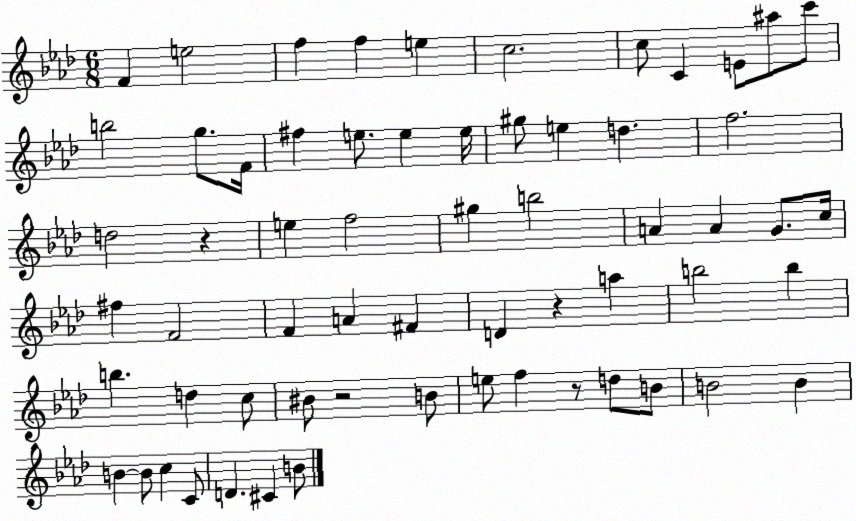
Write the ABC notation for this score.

X:1
T:
M:6/8
L:1/8
K:Ab
F2 =e4 | f2 f2 =e2 | c6 | c C2 =E ^a c' |
=b4 g3/2 F/2 | ^f2 =e3/2 =e2 =e/2 | ^g =e2 =d3 | f6 |
=d4 z2 | =e2 f4 | ^g2 =b4 | =A2 =A2 G3/2 c/2 |
^f2 =F4 | F2 =A2 ^F2 | =D2 z2 =a2 | =b4 =b2 |
=b3 =d2 c | ^B z4 =B | =e f2 z =d =B | =B4 =B2 |
=B2- =B c2 C | =D3 ^C2 =B |]